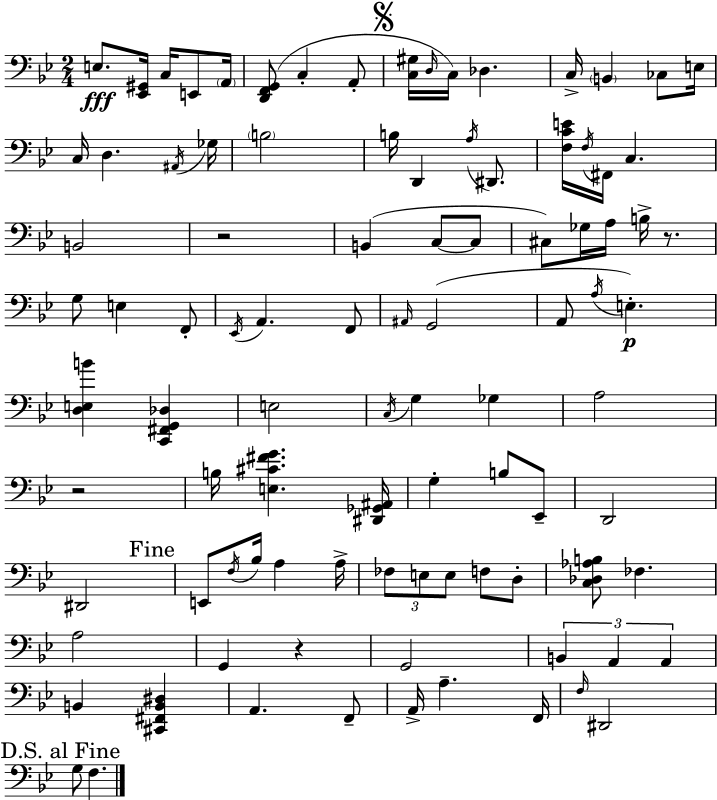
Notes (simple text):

E3/e. [Eb2,G#2]/s C3/s E2/e A2/s [D2,F2,G2]/e C3/q A2/e [C3,G#3]/s {D3/s} C3/s Db3/q. C3/s B2/q Cb3/e E3/s C3/s D3/q. {A#2/s} Gb3/s B3/h B3/s D2/q {A3/s} D#2/e. [F3,C4,E4]/s {F3/s} F#2/s C3/q. B2/h R/h B2/q C3/e C3/e C#3/e Gb3/s A3/s B3/s R/e. G3/e E3/q F2/e {Eb2/s} A2/q. F2/e {A#2/s} G2/h A2/e {A3/s} E3/q. [D3,E3,B4]/q [C2,F#2,G2,Db3]/q E3/h {C3/s} G3/q Gb3/q A3/h R/h B3/s [E3,C#4,F#4,G4]/q. [D#2,Gb2,A#2]/s G3/q B3/e Eb2/e D2/h D#2/h E2/e {F3/s} Bb3/s A3/q A3/s 3(Fb3/e E3/e E3/e) F3/e D3/e [C3,Db3,Ab3,B3]/e Fb3/q. A3/h G2/q R/q G2/h 3(B2/q A2/q A2/q) B2/q [C#2,F#2,B2,D#3]/q A2/q. F2/e A2/s A3/q. F2/s {F3/s} D#2/h G3/e F3/q.